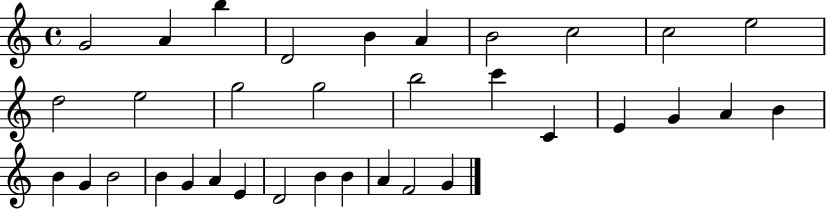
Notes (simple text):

G4/h A4/q B5/q D4/h B4/q A4/q B4/h C5/h C5/h E5/h D5/h E5/h G5/h G5/h B5/h C6/q C4/q E4/q G4/q A4/q B4/q B4/q G4/q B4/h B4/q G4/q A4/q E4/q D4/h B4/q B4/q A4/q F4/h G4/q